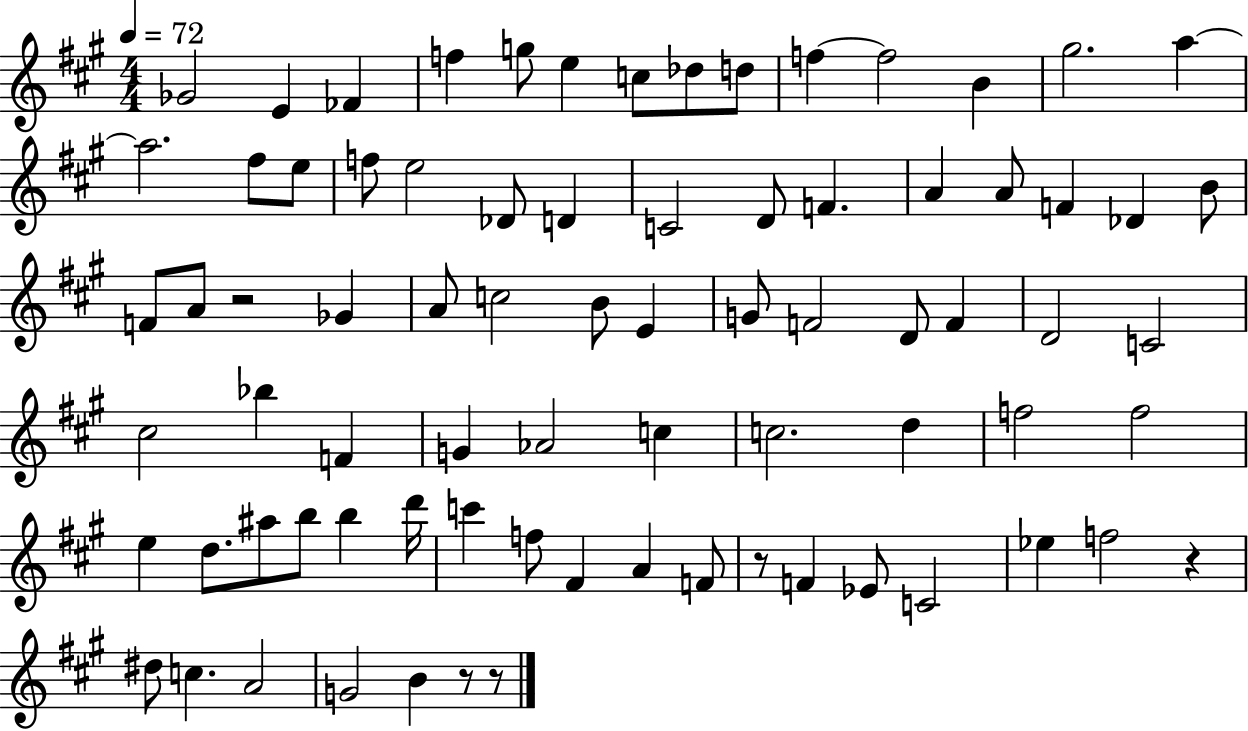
Gb4/h E4/q Fb4/q F5/q G5/e E5/q C5/e Db5/e D5/e F5/q F5/h B4/q G#5/h. A5/q A5/h. F#5/e E5/e F5/e E5/h Db4/e D4/q C4/h D4/e F4/q. A4/q A4/e F4/q Db4/q B4/e F4/e A4/e R/h Gb4/q A4/e C5/h B4/e E4/q G4/e F4/h D4/e F4/q D4/h C4/h C#5/h Bb5/q F4/q G4/q Ab4/h C5/q C5/h. D5/q F5/h F5/h E5/q D5/e. A#5/e B5/e B5/q D6/s C6/q F5/e F#4/q A4/q F4/e R/e F4/q Eb4/e C4/h Eb5/q F5/h R/q D#5/e C5/q. A4/h G4/h B4/q R/e R/e